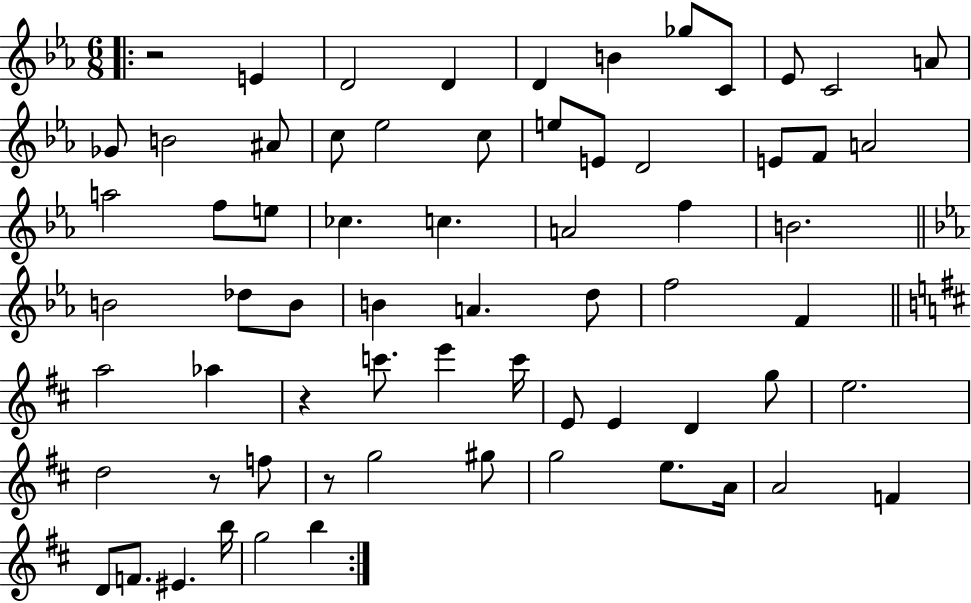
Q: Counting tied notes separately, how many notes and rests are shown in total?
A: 67